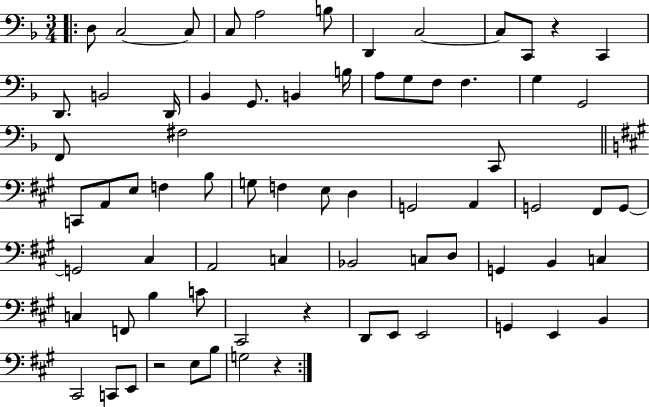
D3/e C3/h C3/e C3/e A3/h B3/e D2/q C3/h C3/e C2/e R/q C2/q D2/e. B2/h D2/s Bb2/q G2/e. B2/q B3/s A3/e G3/e F3/e F3/q. G3/q G2/h F2/e F#3/h C2/e C2/e A2/e E3/e F3/q B3/e G3/e F3/q E3/e D3/q G2/h A2/q G2/h F#2/e G2/e G2/h C#3/q A2/h C3/q Bb2/h C3/e D3/e G2/q B2/q C3/q C3/q F2/e B3/q C4/e C#2/h R/q D2/e E2/e E2/h G2/q E2/q B2/q C#2/h C2/e E2/e R/h E3/e B3/e G3/h R/q